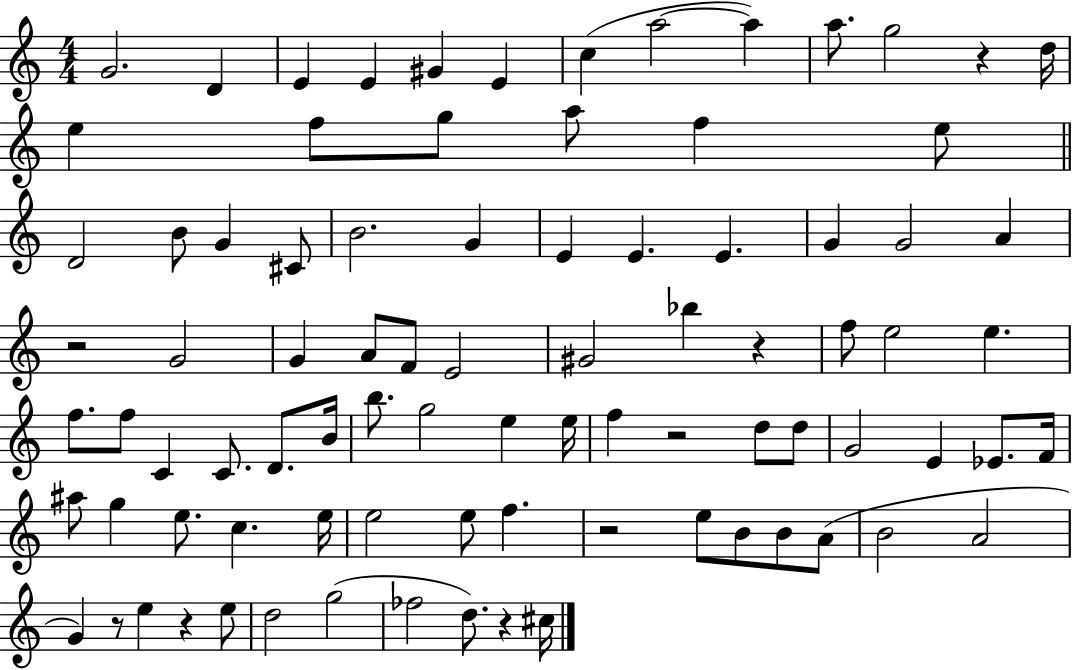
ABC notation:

X:1
T:
M:4/4
L:1/8
K:C
G6 D2 | E2 E2 ^G2 E2 | (c2 a4- a2) | a3/2 g4 z2 d/2 |
e2 f g a f2 e ||
K:C
D4 B G2 ^C | B6 G2 | E2 E3 E3 | G2 G4 A2 |
z4 G4 | G2 A F E4 | ^G4 _b2 z2 | f e4 e3 |
f3/2 f C2 C3/2 D3/2 B/2 | b3/2 g4 e2 e/2 | f2 z4 d d | G4 E2 _E3/2 F/2 |
^a g2 e3/2 c3 e/2 | e4 e f3 | z4 e B B (A | B4 A4 |
G2) z e2 z2 e | d4 (g4 | _f4 d3/2) z2 ^c/2 |]